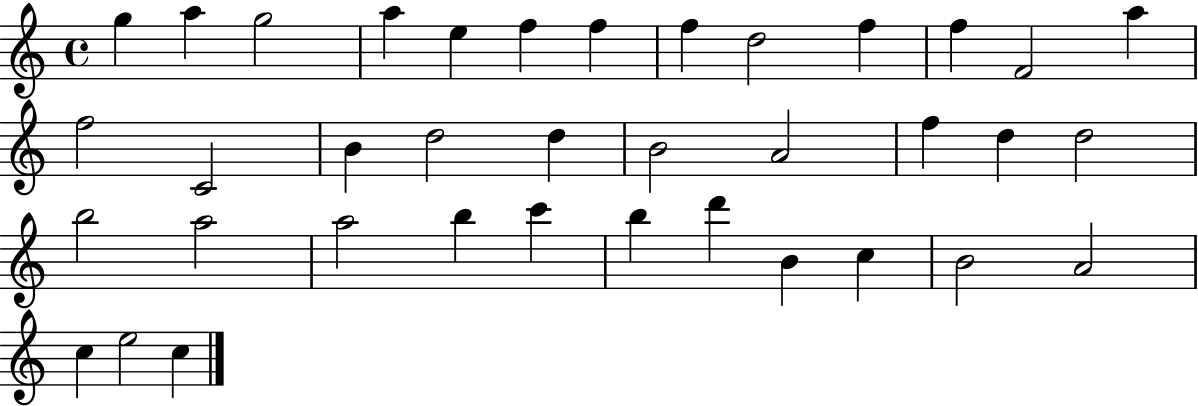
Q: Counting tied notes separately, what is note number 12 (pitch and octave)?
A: F4